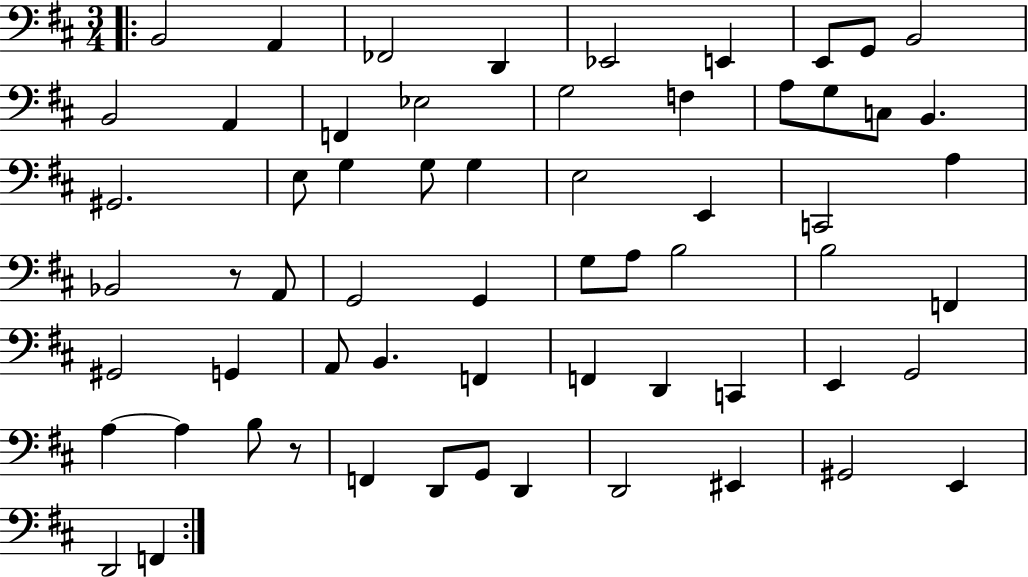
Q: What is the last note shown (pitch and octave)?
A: F2